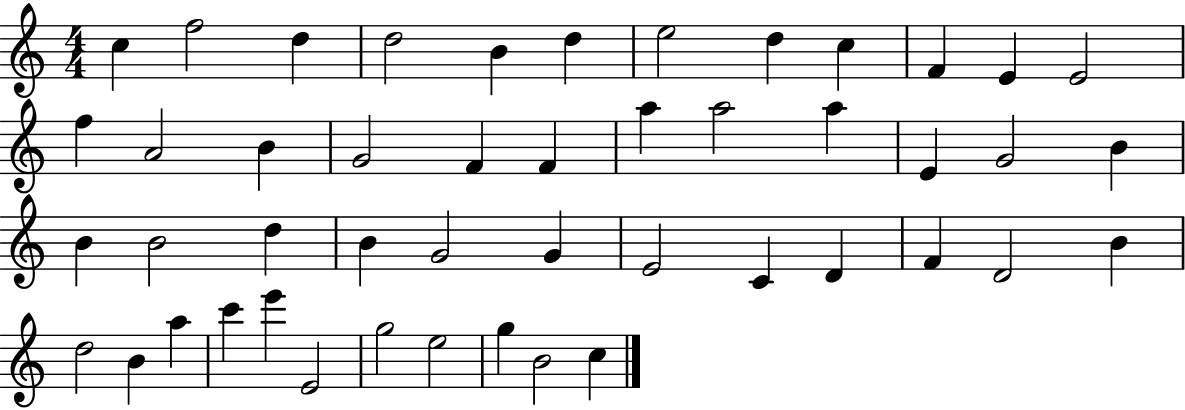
{
  \clef treble
  \numericTimeSignature
  \time 4/4
  \key c \major
  c''4 f''2 d''4 | d''2 b'4 d''4 | e''2 d''4 c''4 | f'4 e'4 e'2 | \break f''4 a'2 b'4 | g'2 f'4 f'4 | a''4 a''2 a''4 | e'4 g'2 b'4 | \break b'4 b'2 d''4 | b'4 g'2 g'4 | e'2 c'4 d'4 | f'4 d'2 b'4 | \break d''2 b'4 a''4 | c'''4 e'''4 e'2 | g''2 e''2 | g''4 b'2 c''4 | \break \bar "|."
}